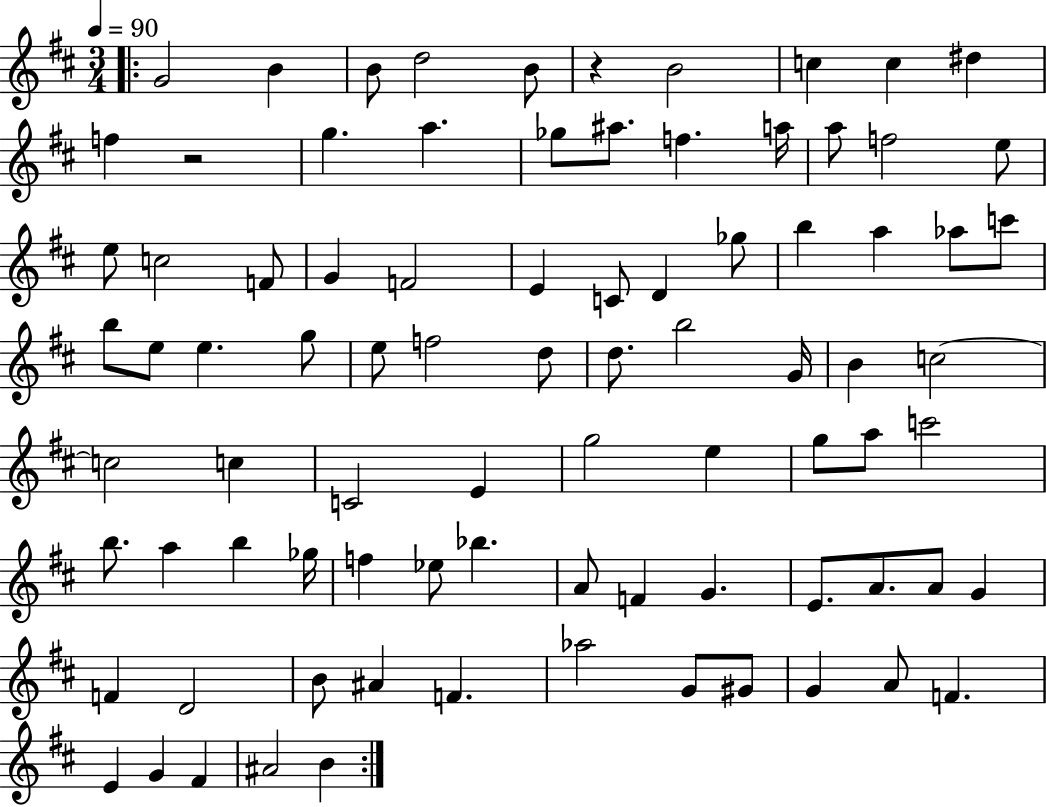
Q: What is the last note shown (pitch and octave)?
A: B4